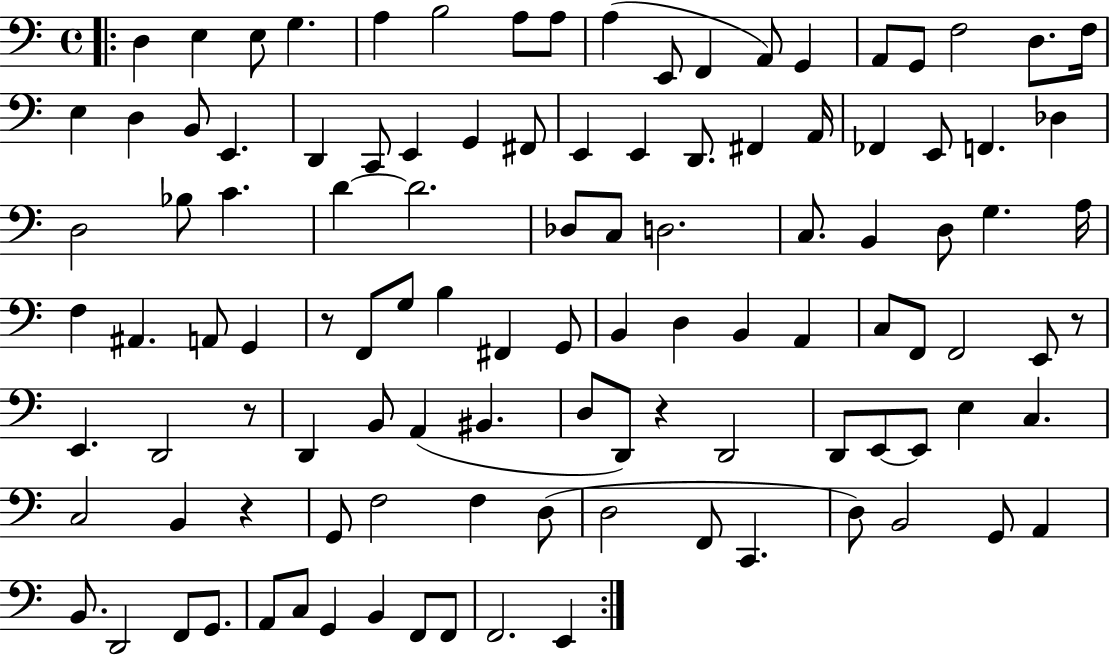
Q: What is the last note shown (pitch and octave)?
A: E2